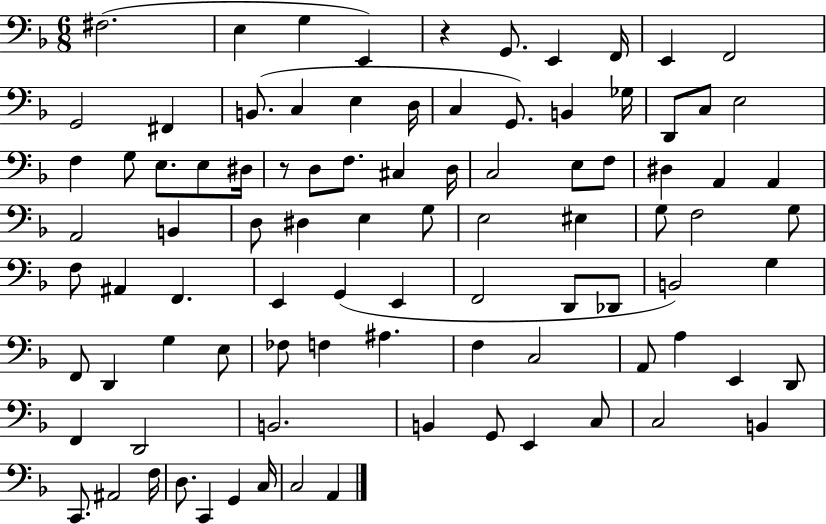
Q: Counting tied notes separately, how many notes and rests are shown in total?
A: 92